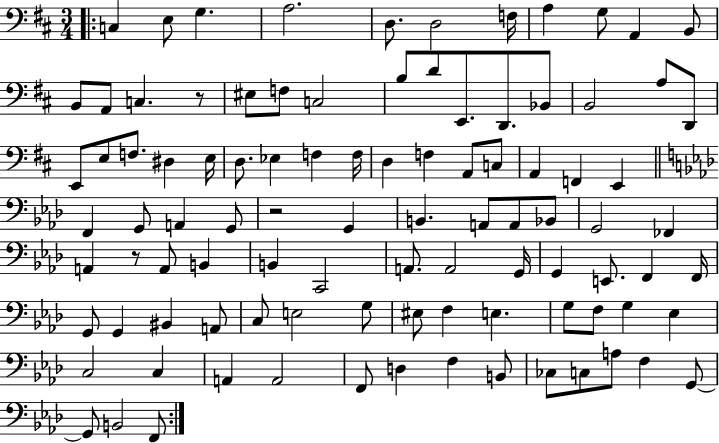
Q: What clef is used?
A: bass